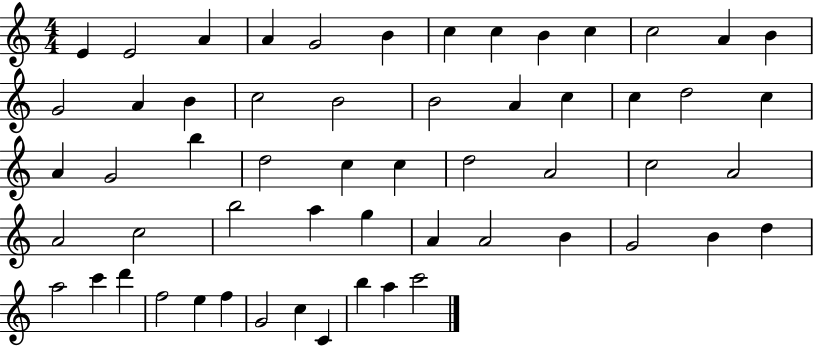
{
  \clef treble
  \numericTimeSignature
  \time 4/4
  \key c \major
  e'4 e'2 a'4 | a'4 g'2 b'4 | c''4 c''4 b'4 c''4 | c''2 a'4 b'4 | \break g'2 a'4 b'4 | c''2 b'2 | b'2 a'4 c''4 | c''4 d''2 c''4 | \break a'4 g'2 b''4 | d''2 c''4 c''4 | d''2 a'2 | c''2 a'2 | \break a'2 c''2 | b''2 a''4 g''4 | a'4 a'2 b'4 | g'2 b'4 d''4 | \break a''2 c'''4 d'''4 | f''2 e''4 f''4 | g'2 c''4 c'4 | b''4 a''4 c'''2 | \break \bar "|."
}